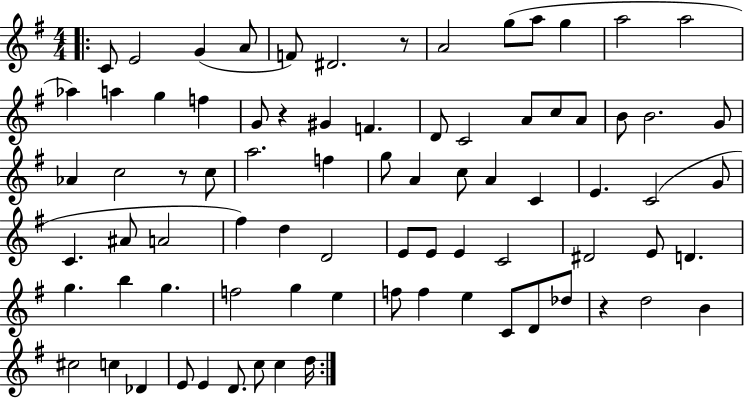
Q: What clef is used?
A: treble